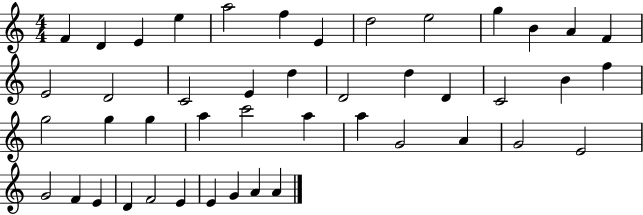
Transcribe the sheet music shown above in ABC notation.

X:1
T:
M:4/4
L:1/8
K:C
F2 D2 E2 e2 | a4 f2 E2 | d4 e4 | g2 B2 A2 F2 |
E4 D4 | C4 E2 d2 | D4 d2 D2 | C4 B2 f2 |
g4 g2 g2 | a2 c'4 a2 | a2 G4 A2 | G4 E4 |
G4 F2 E2 | D2 F4 E2 | E2 G2 A2 A2 |]